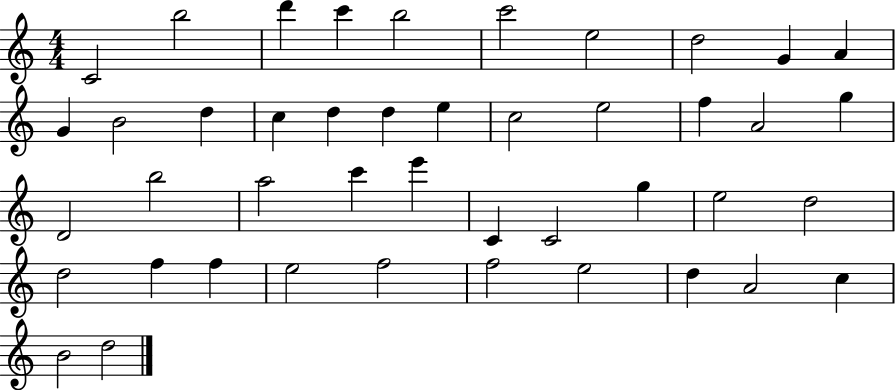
X:1
T:
M:4/4
L:1/8
K:C
C4 b4 | d'2 c'2 b4 | c'4 e4 | d4 G2 A2 |
G2 B4 d2 | c2 d2 d2 e2 | c4 e4 | f2 A4 g2 |
D4 b4 | a4 c'2 e'2 | C2 C4 g2 | e4 d4 |
d4 f2 f2 | e4 f4 | f4 e4 | d2 A4 c2 |
B4 d4 |]